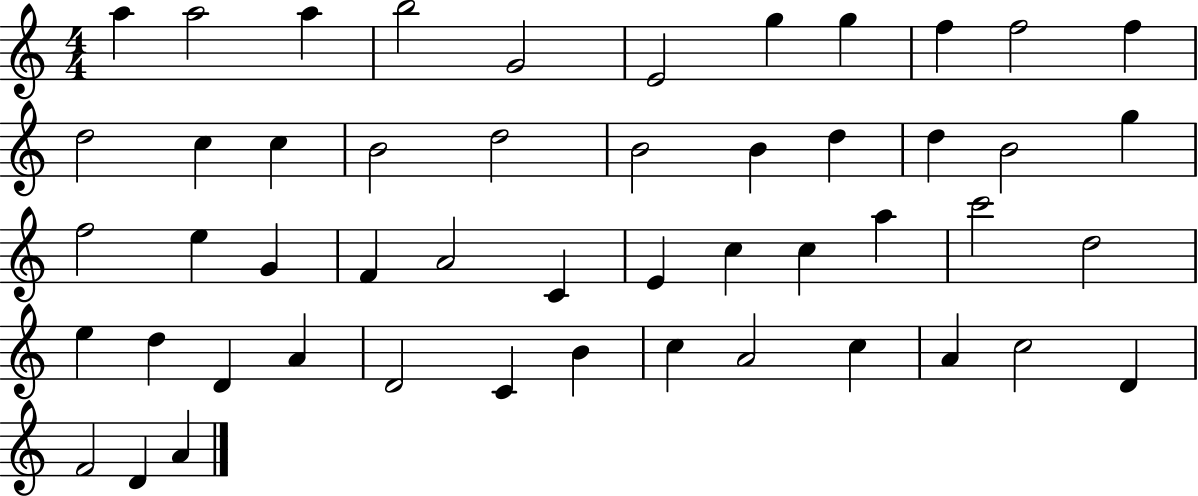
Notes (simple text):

A5/q A5/h A5/q B5/h G4/h E4/h G5/q G5/q F5/q F5/h F5/q D5/h C5/q C5/q B4/h D5/h B4/h B4/q D5/q D5/q B4/h G5/q F5/h E5/q G4/q F4/q A4/h C4/q E4/q C5/q C5/q A5/q C6/h D5/h E5/q D5/q D4/q A4/q D4/h C4/q B4/q C5/q A4/h C5/q A4/q C5/h D4/q F4/h D4/q A4/q